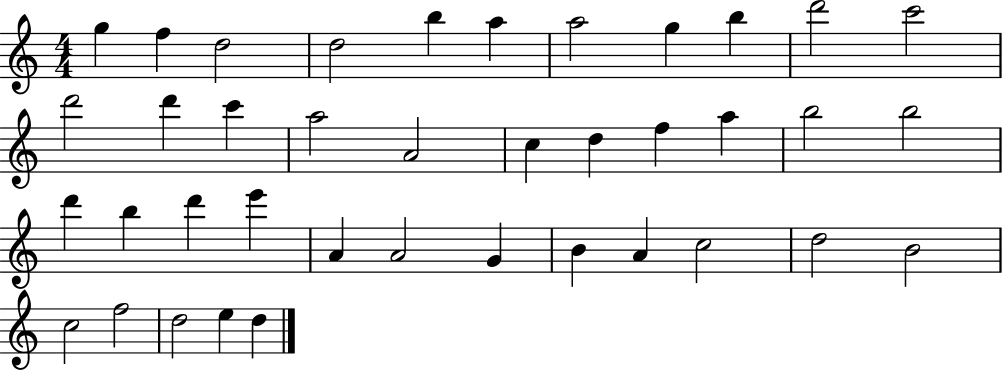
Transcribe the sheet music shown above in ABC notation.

X:1
T:
M:4/4
L:1/8
K:C
g2 f2 d4 | d4 b2 a2 | a4 g2 b2 | d'4 c'4 |
d'4 d'2 c'2 | a4 A4 | c2 d2 f2 a2 | b4 b4 |
d'2 b2 d'2 e'2 | A2 A4 G2 | B2 A2 c4 | d4 B4 |
c4 f4 | d4 e2 d2 |]